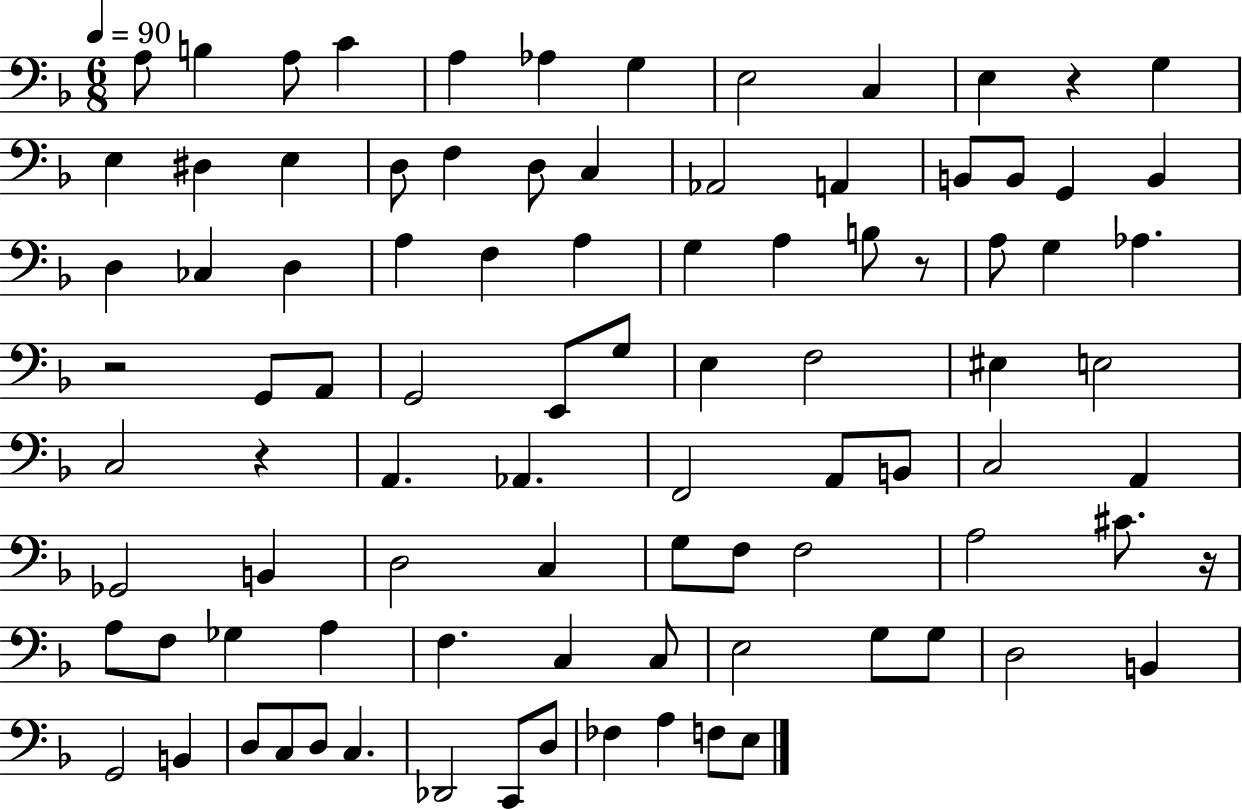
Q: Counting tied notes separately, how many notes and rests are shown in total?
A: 92